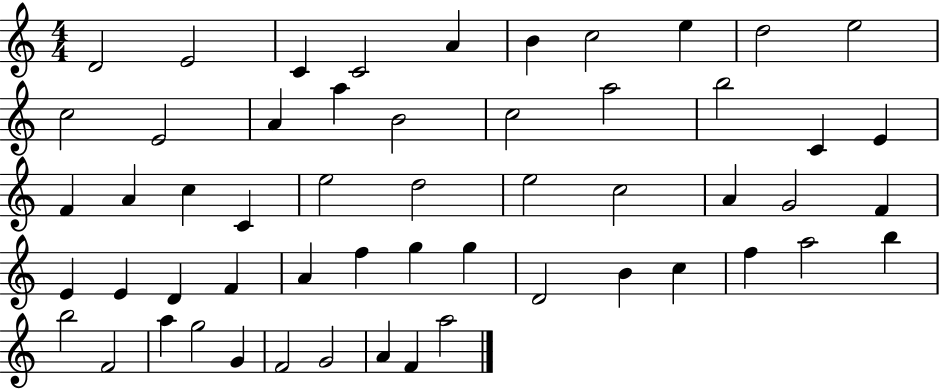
D4/h E4/h C4/q C4/h A4/q B4/q C5/h E5/q D5/h E5/h C5/h E4/h A4/q A5/q B4/h C5/h A5/h B5/h C4/q E4/q F4/q A4/q C5/q C4/q E5/h D5/h E5/h C5/h A4/q G4/h F4/q E4/q E4/q D4/q F4/q A4/q F5/q G5/q G5/q D4/h B4/q C5/q F5/q A5/h B5/q B5/h F4/h A5/q G5/h G4/q F4/h G4/h A4/q F4/q A5/h